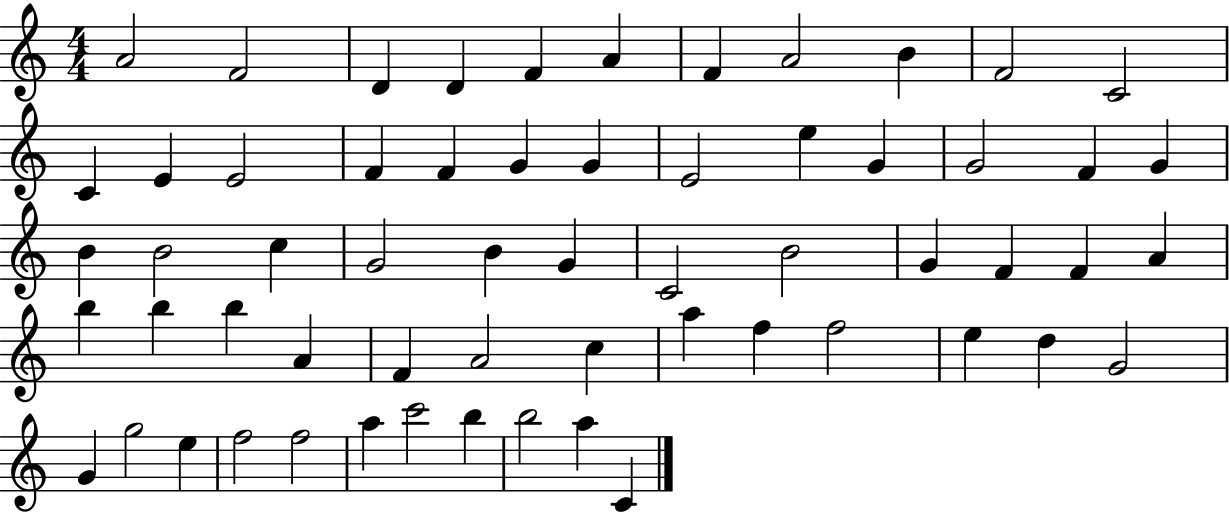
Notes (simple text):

A4/h F4/h D4/q D4/q F4/q A4/q F4/q A4/h B4/q F4/h C4/h C4/q E4/q E4/h F4/q F4/q G4/q G4/q E4/h E5/q G4/q G4/h F4/q G4/q B4/q B4/h C5/q G4/h B4/q G4/q C4/h B4/h G4/q F4/q F4/q A4/q B5/q B5/q B5/q A4/q F4/q A4/h C5/q A5/q F5/q F5/h E5/q D5/q G4/h G4/q G5/h E5/q F5/h F5/h A5/q C6/h B5/q B5/h A5/q C4/q